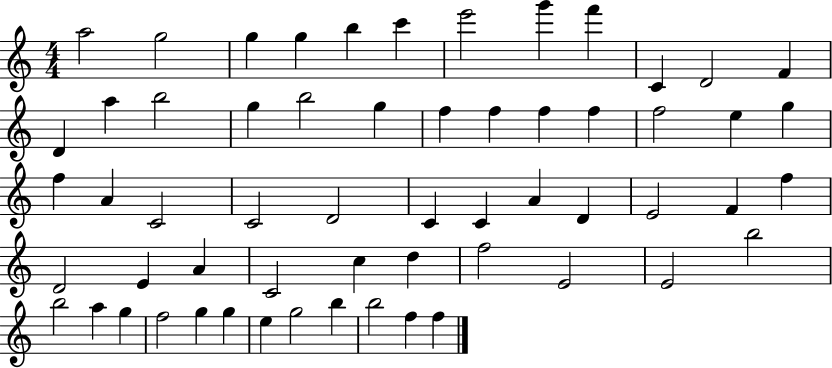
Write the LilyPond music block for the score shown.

{
  \clef treble
  \numericTimeSignature
  \time 4/4
  \key c \major
  a''2 g''2 | g''4 g''4 b''4 c'''4 | e'''2 g'''4 f'''4 | c'4 d'2 f'4 | \break d'4 a''4 b''2 | g''4 b''2 g''4 | f''4 f''4 f''4 f''4 | f''2 e''4 g''4 | \break f''4 a'4 c'2 | c'2 d'2 | c'4 c'4 a'4 d'4 | e'2 f'4 f''4 | \break d'2 e'4 a'4 | c'2 c''4 d''4 | f''2 e'2 | e'2 b''2 | \break b''2 a''4 g''4 | f''2 g''4 g''4 | e''4 g''2 b''4 | b''2 f''4 f''4 | \break \bar "|."
}